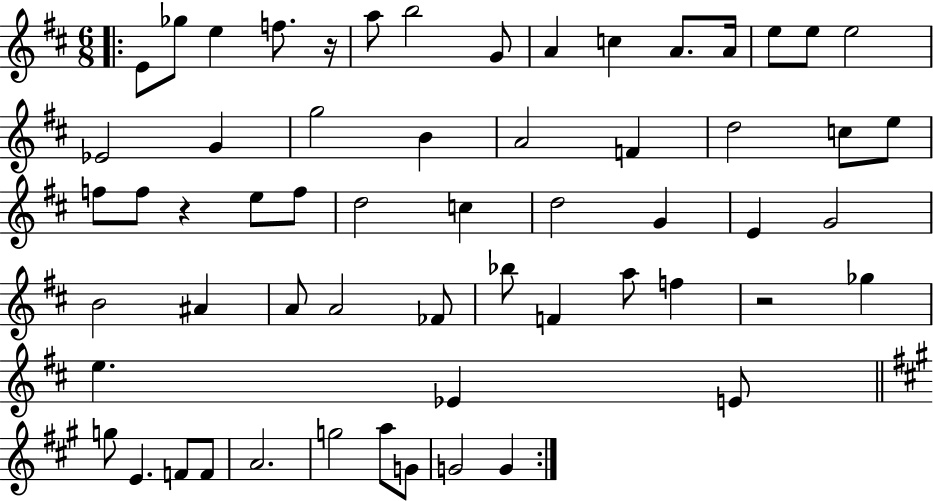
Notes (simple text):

E4/e Gb5/e E5/q F5/e. R/s A5/e B5/h G4/e A4/q C5/q A4/e. A4/s E5/e E5/e E5/h Eb4/h G4/q G5/h B4/q A4/h F4/q D5/h C5/e E5/e F5/e F5/e R/q E5/e F5/e D5/h C5/q D5/h G4/q E4/q G4/h B4/h A#4/q A4/e A4/h Fb4/e Bb5/e F4/q A5/e F5/q R/h Gb5/q E5/q. Eb4/q E4/e G5/e E4/q. F4/e F4/e A4/h. G5/h A5/e G4/e G4/h G4/q